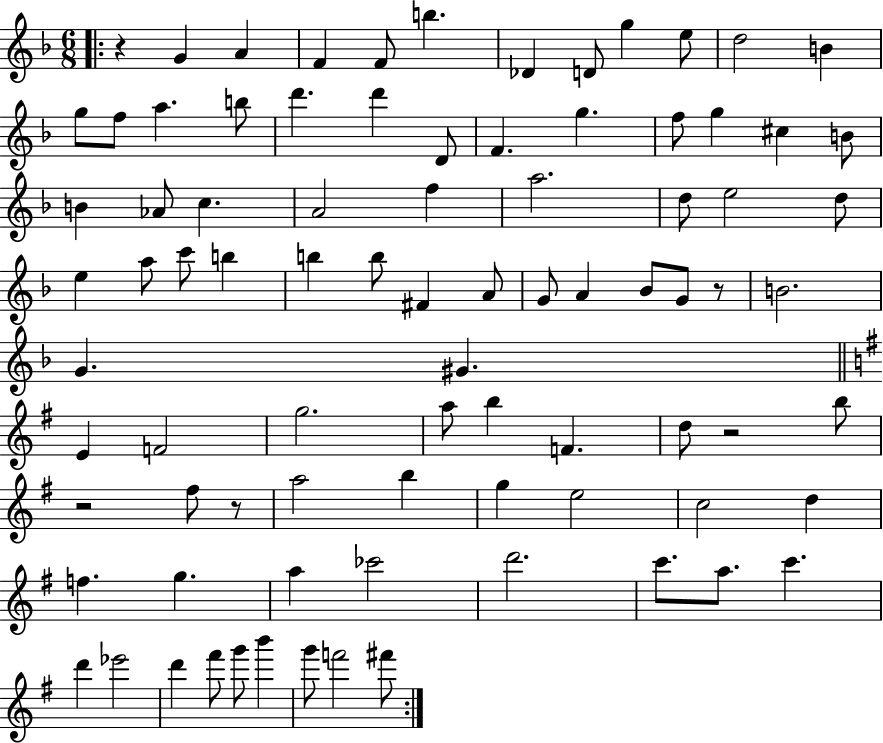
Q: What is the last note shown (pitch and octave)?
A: F#6